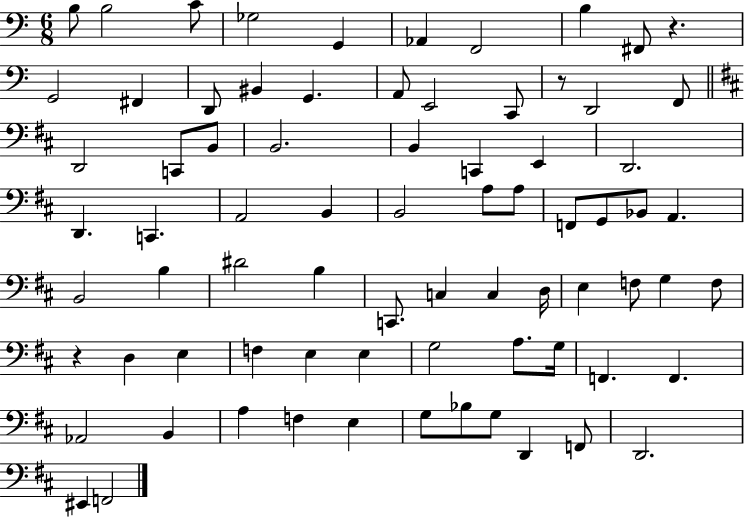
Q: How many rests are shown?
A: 3